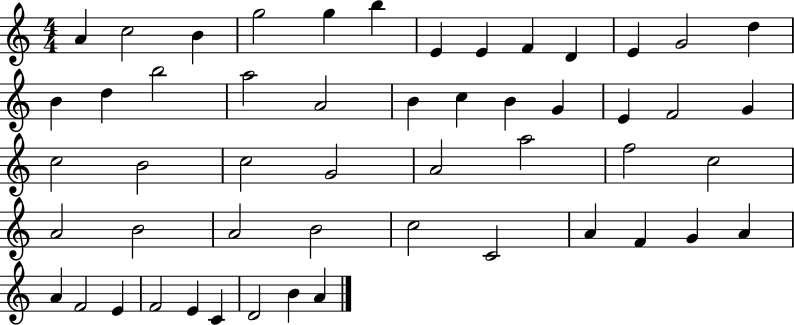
X:1
T:
M:4/4
L:1/8
K:C
A2 c4 B2 | g4 g2 b2 | E2 E2 F2 D2 | E2 G4 d2 |
B2 d2 b4 | a4 A4 | B2 c2 B2 G2 | E2 F4 G2 |
c4 B4 | c4 G4 | A4 a4 | f4 c4 |
A4 B4 | A4 B4 | c4 C4 | A2 F2 G2 A2 |
A2 F4 E2 | F4 E2 C2 | D4 B2 A2 |]